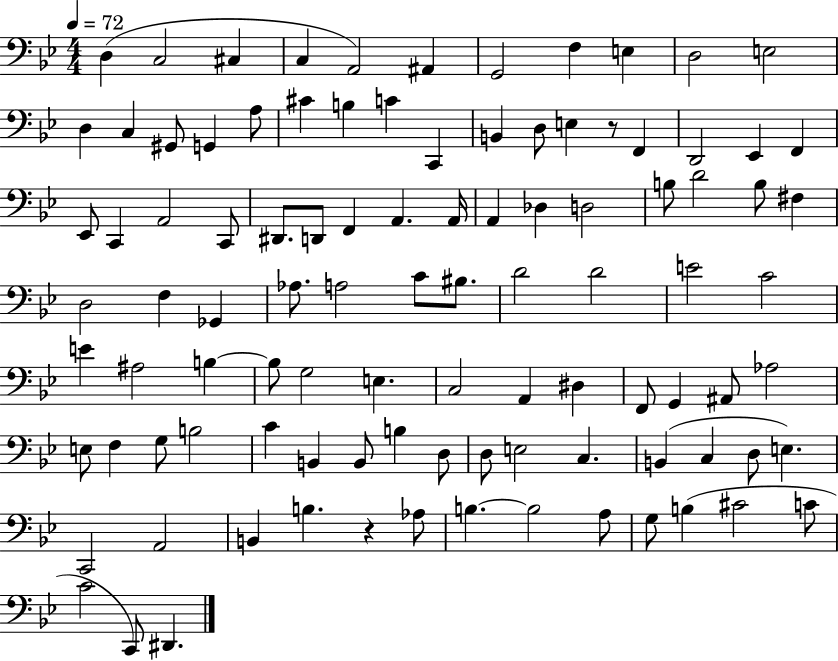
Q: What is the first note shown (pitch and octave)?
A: D3